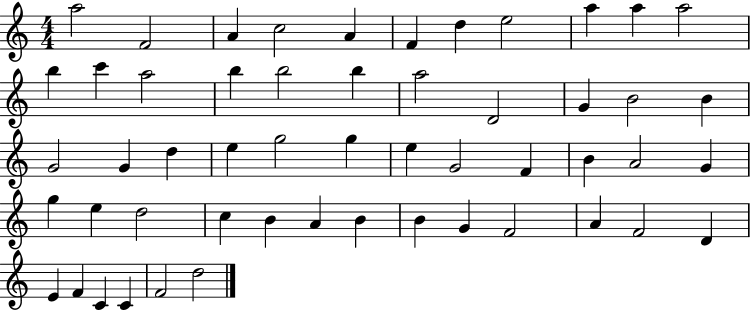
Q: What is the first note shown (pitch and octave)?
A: A5